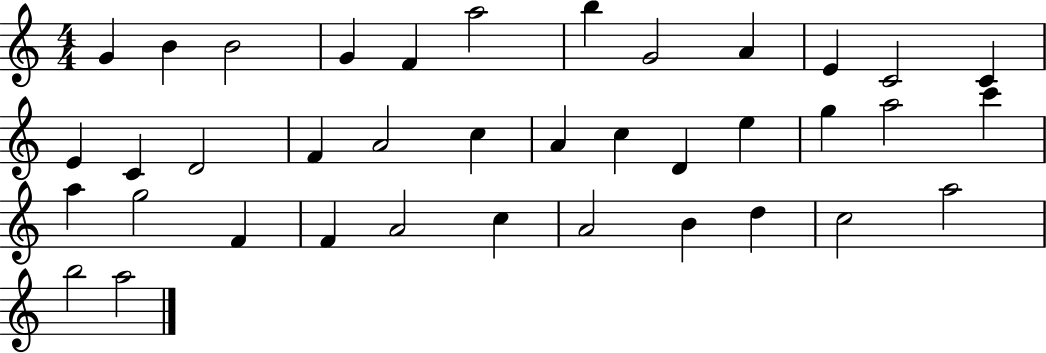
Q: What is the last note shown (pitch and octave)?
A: A5